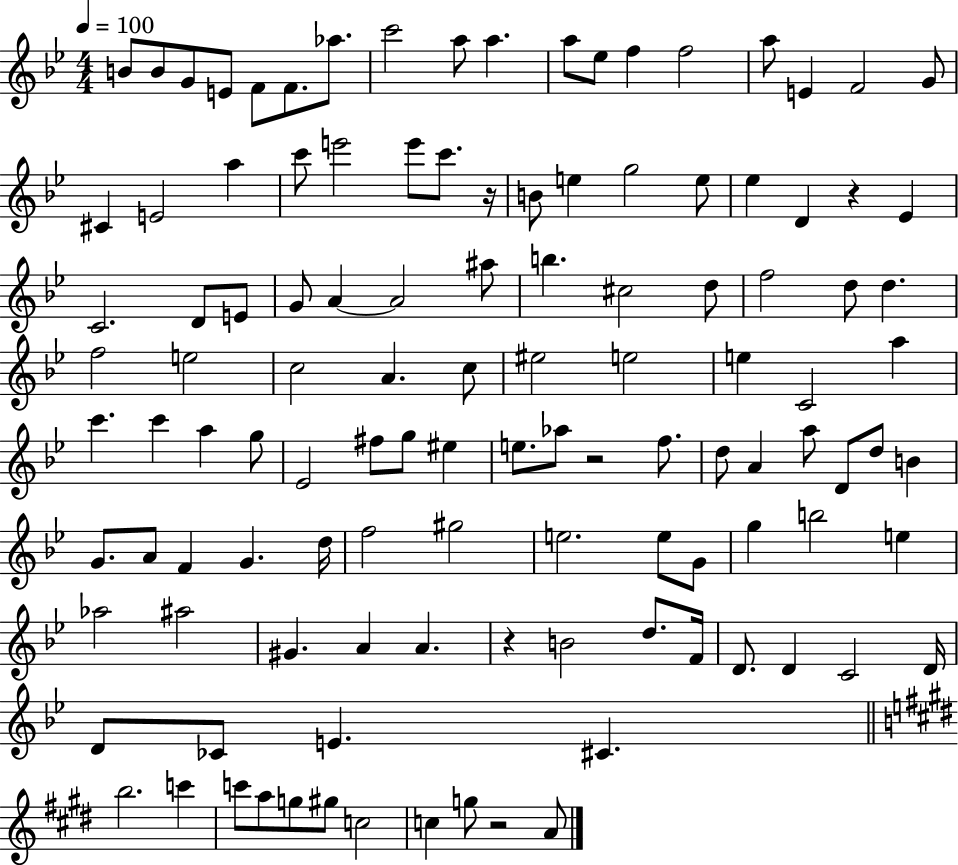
B4/e B4/e G4/e E4/e F4/e F4/e. Ab5/e. C6/h A5/e A5/q. A5/e Eb5/e F5/q F5/h A5/e E4/q F4/h G4/e C#4/q E4/h A5/q C6/e E6/h E6/e C6/e. R/s B4/e E5/q G5/h E5/e Eb5/q D4/q R/q Eb4/q C4/h. D4/e E4/e G4/e A4/q A4/h A#5/e B5/q. C#5/h D5/e F5/h D5/e D5/q. F5/h E5/h C5/h A4/q. C5/e E#5/h E5/h E5/q C4/h A5/q C6/q. C6/q A5/q G5/e Eb4/h F#5/e G5/e E#5/q E5/e. Ab5/e R/h F5/e. D5/e A4/q A5/e D4/e D5/e B4/q G4/e. A4/e F4/q G4/q. D5/s F5/h G#5/h E5/h. E5/e G4/e G5/q B5/h E5/q Ab5/h A#5/h G#4/q. A4/q A4/q. R/q B4/h D5/e. F4/s D4/e. D4/q C4/h D4/s D4/e Cb4/e E4/q. C#4/q. B5/h. C6/q C6/e A5/e G5/e G#5/e C5/h C5/q G5/e R/h A4/e